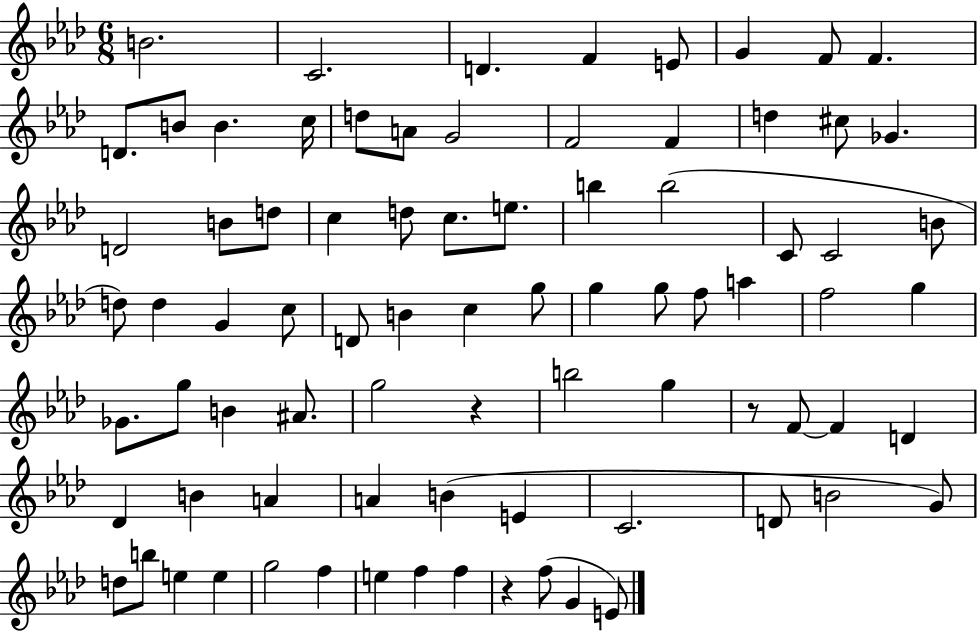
B4/h. C4/h. D4/q. F4/q E4/e G4/q F4/e F4/q. D4/e. B4/e B4/q. C5/s D5/e A4/e G4/h F4/h F4/q D5/q C#5/e Gb4/q. D4/h B4/e D5/e C5/q D5/e C5/e. E5/e. B5/q B5/h C4/e C4/h B4/e D5/e D5/q G4/q C5/e D4/e B4/q C5/q G5/e G5/q G5/e F5/e A5/q F5/h G5/q Gb4/e. G5/e B4/q A#4/e. G5/h R/q B5/h G5/q R/e F4/e F4/q D4/q Db4/q B4/q A4/q A4/q B4/q E4/q C4/h. D4/e B4/h G4/e D5/e B5/e E5/q E5/q G5/h F5/q E5/q F5/q F5/q R/q F5/e G4/q E4/e